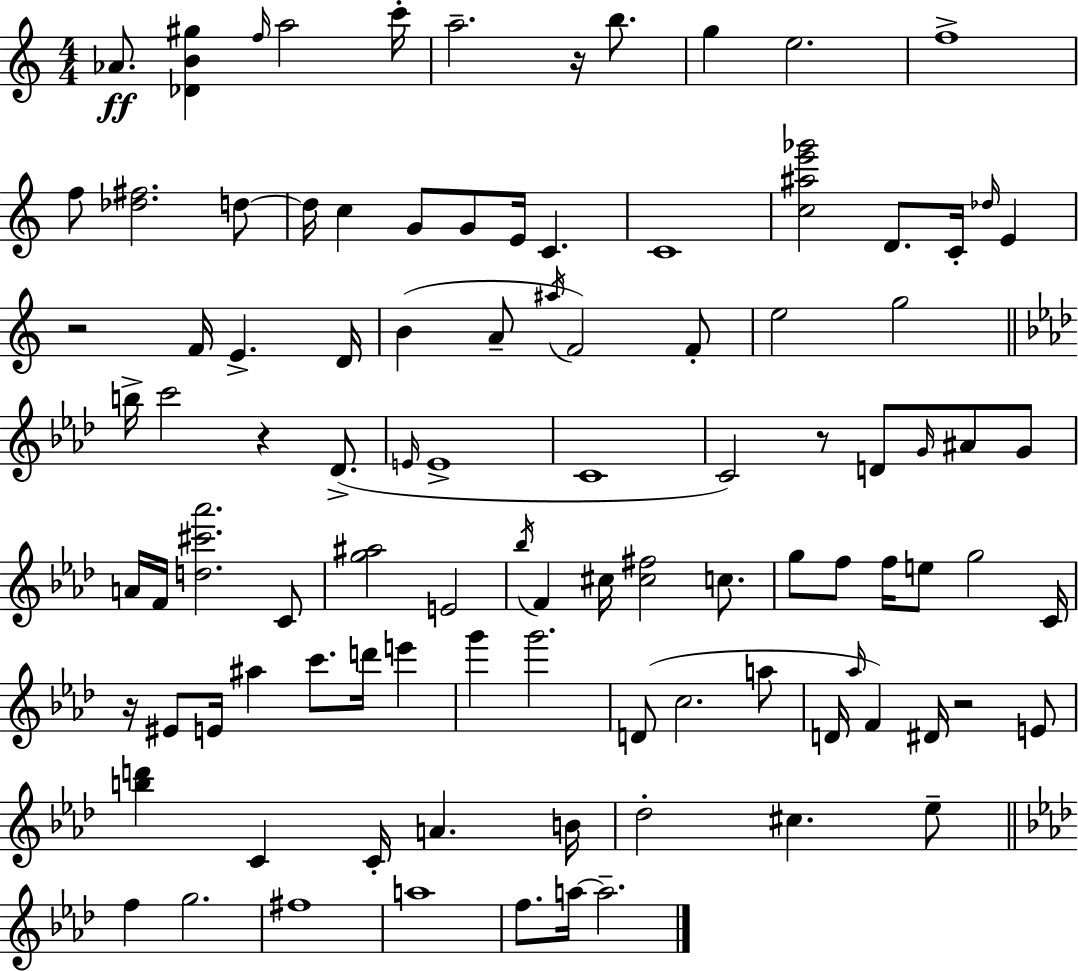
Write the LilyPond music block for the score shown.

{
  \clef treble
  \numericTimeSignature
  \time 4/4
  \key c \major
  aes'8.\ff <des' b' gis''>4 \grace { f''16 } a''2 c'''16-. | a''2.-- r16 b''8. | g''4 e''2. | f''1-> | \break f''8 <des'' fis''>2. d''8~ | d''16 c''4 g'8 g'8 e'16 c'4. | c'1 | <c'' ais'' e''' ges'''>2 d'8. c'16-. \grace { des''16 } e'4 | \break r2 f'16 e'4.-> d'16 | b'4( a'8-- \acciaccatura { ais''16 }) f'2 f'8-. | e''2 g''2 | \bar "||" \break \key aes \major b''16-> c'''2 r4 des'8.->( | \grace { e'16 } e'1-> | c'1 | c'2) r8 d'8 \grace { g'16 } ais'8 g'8 | \break a'16 f'16 <d'' cis''' aes'''>2. c'8 | <g'' ais''>2 e'2 | \acciaccatura { bes''16 } f'4 cis''16 <cis'' fis''>2 c''8. | g''8 f''8 f''16 e''8 g''2 c'16 | \break r16 eis'8 e'16 ais''4 c'''8. d'''16 e'''4 | g'''4 g'''2. | d'8( c''2. a''8 | d'16 \grace { aes''16 }) f'4 dis'16 r2 e'8 | \break <b'' d'''>4 c'4 c'16-. a'4. b'16 | des''2-. cis''4. ees''8-- | \bar "||" \break \key f \minor f''4 g''2. | fis''1 | a''1 | f''8. a''16~ a''2.-- | \break \bar "|."
}